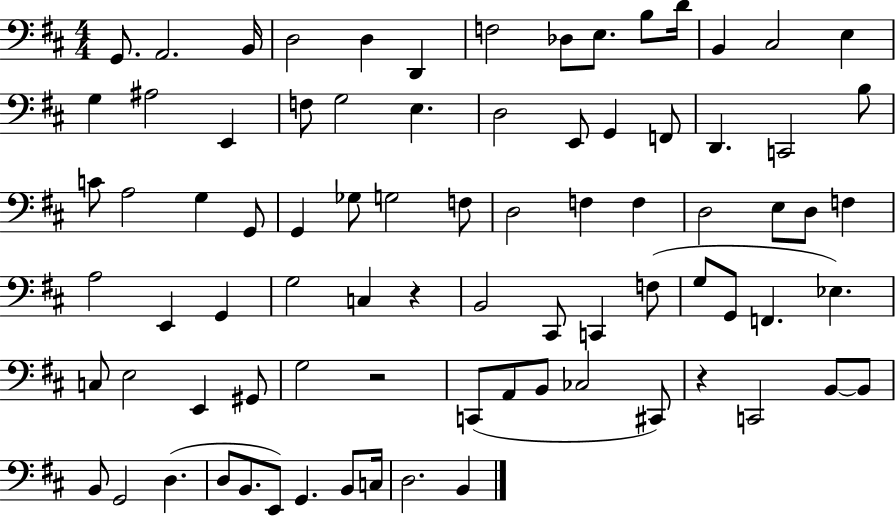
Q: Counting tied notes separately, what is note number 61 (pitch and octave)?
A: C2